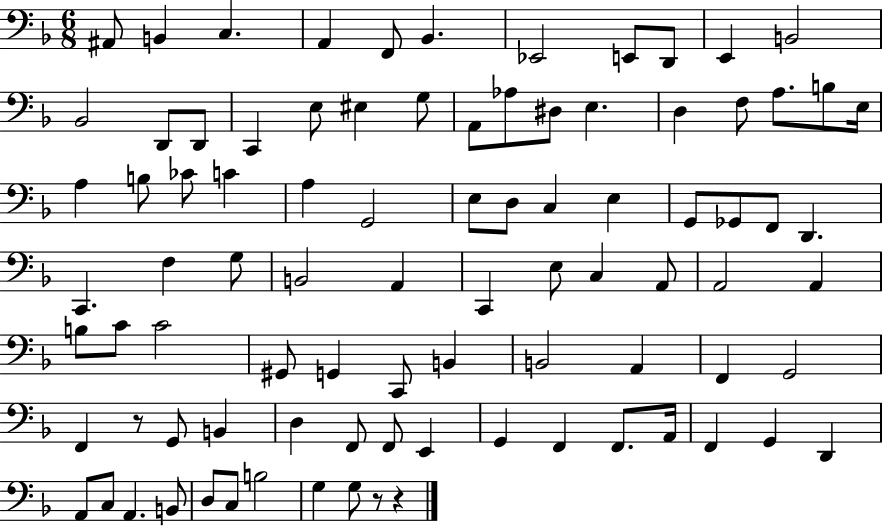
X:1
T:
M:6/8
L:1/8
K:F clef=bass
^A,, =B,,2 C,3 | A,,2 F,, B,,3 | _E,,4 =E,, D,, | E,,2 =B,,4 |
B,,4 D,, D,, | C,,2 E, ^E,2 G, | A,, _A, ^D, E,3 | D,2 F, A,3/2 =B, E,/2 |
A,2 =B, _C =C2 | A,2 G,,4 | E, D, C,2 E,2 | G,, _G,, F,, D,,3 |
C,,3 F,2 G, | =B,,4 A,,2 | C,,2 E, C,2 A,, | A,,4 A,,2 |
=B, C C4 | ^G,, =G,,2 C,, =B,,2 | =B,,4 A,,2 | F,,2 G,,4 |
F,,2 z G,, =B,,2 | D,2 F,, F,, E,,2 | G,,2 F,,2 F,,3/2 A,,/2 | F,,2 G,,2 D,,2 |
A,, C, A,,3 =B,, | D, C, =B,4 | G,2 G, z z2 |]